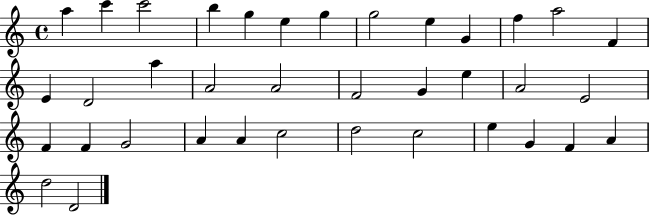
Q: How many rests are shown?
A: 0